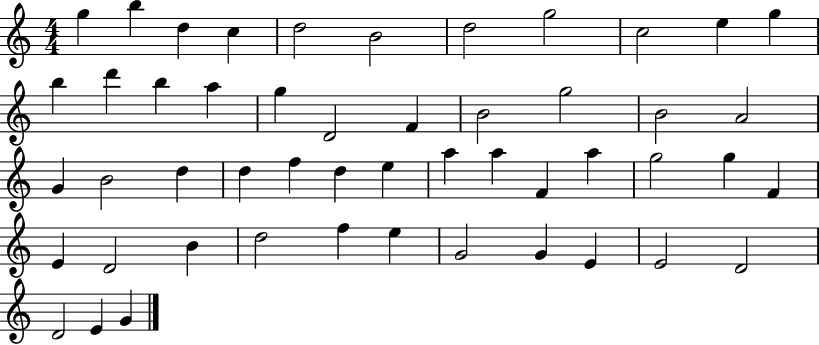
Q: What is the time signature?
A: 4/4